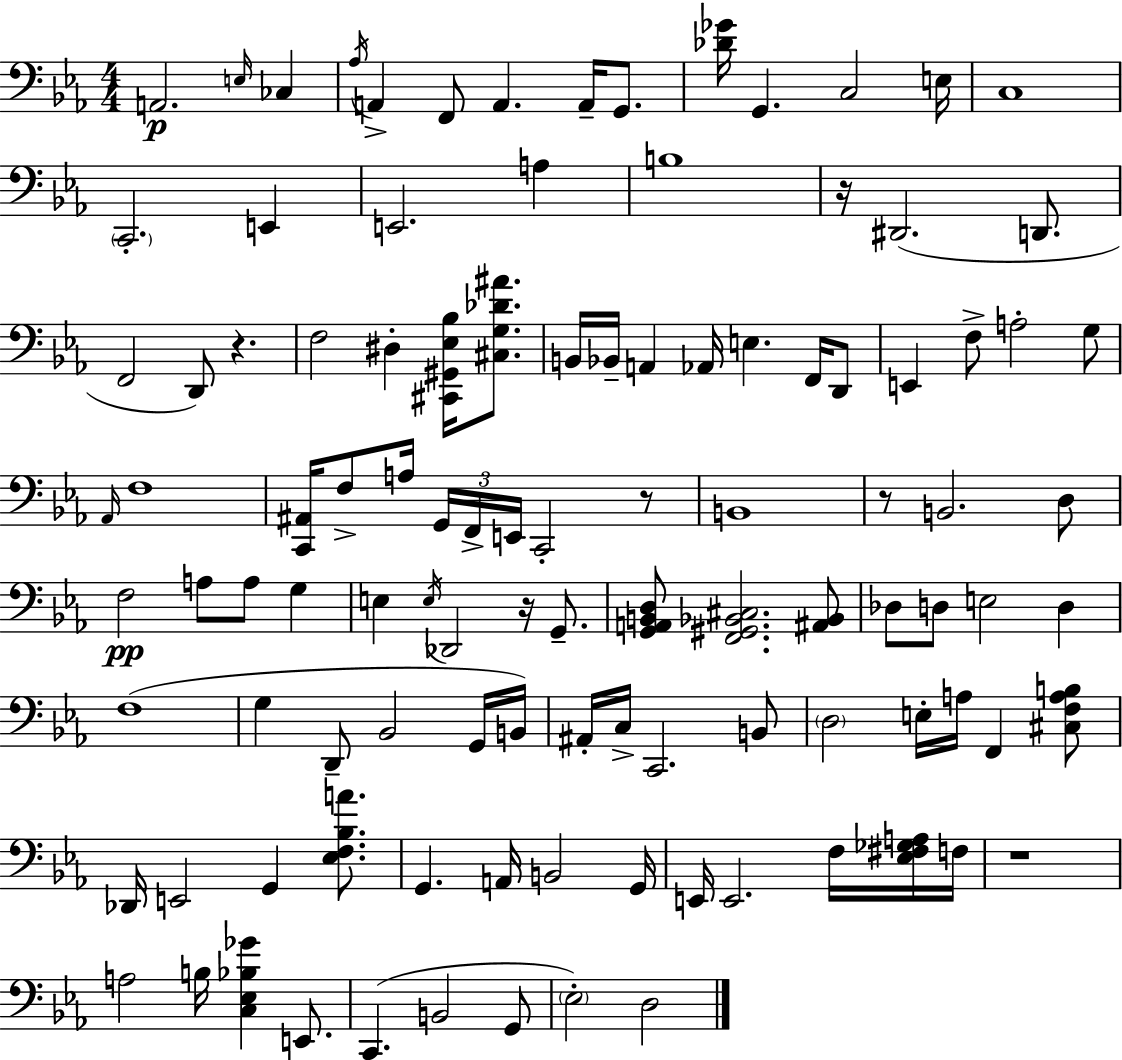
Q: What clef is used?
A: bass